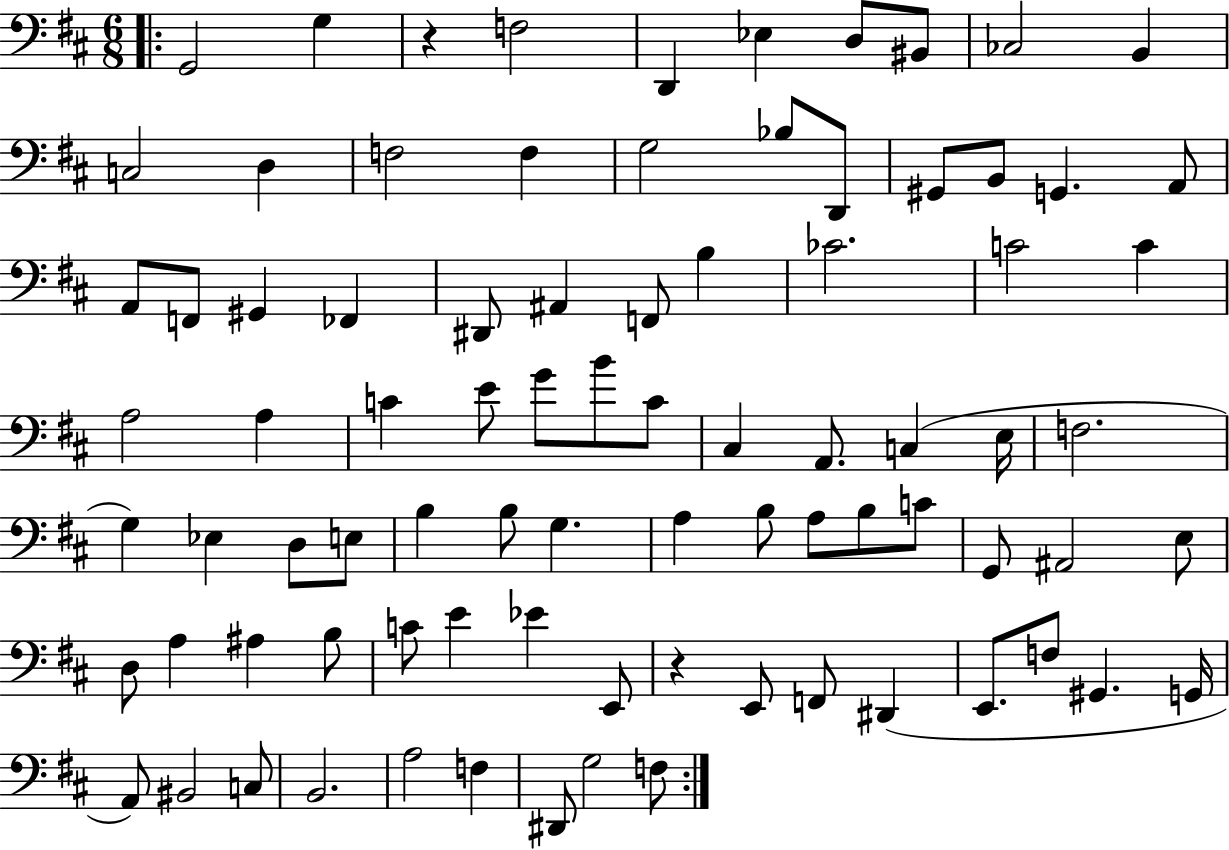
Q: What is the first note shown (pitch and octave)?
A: G2